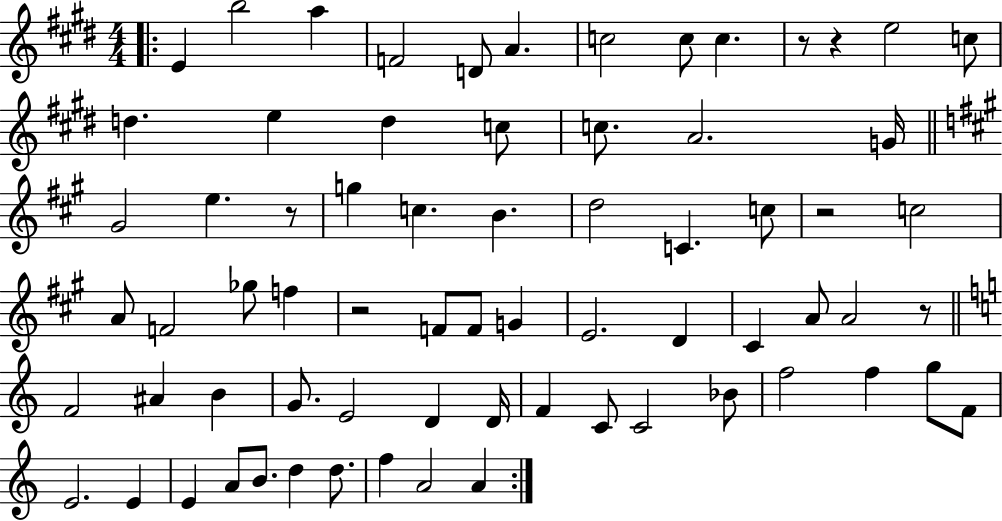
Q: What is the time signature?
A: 4/4